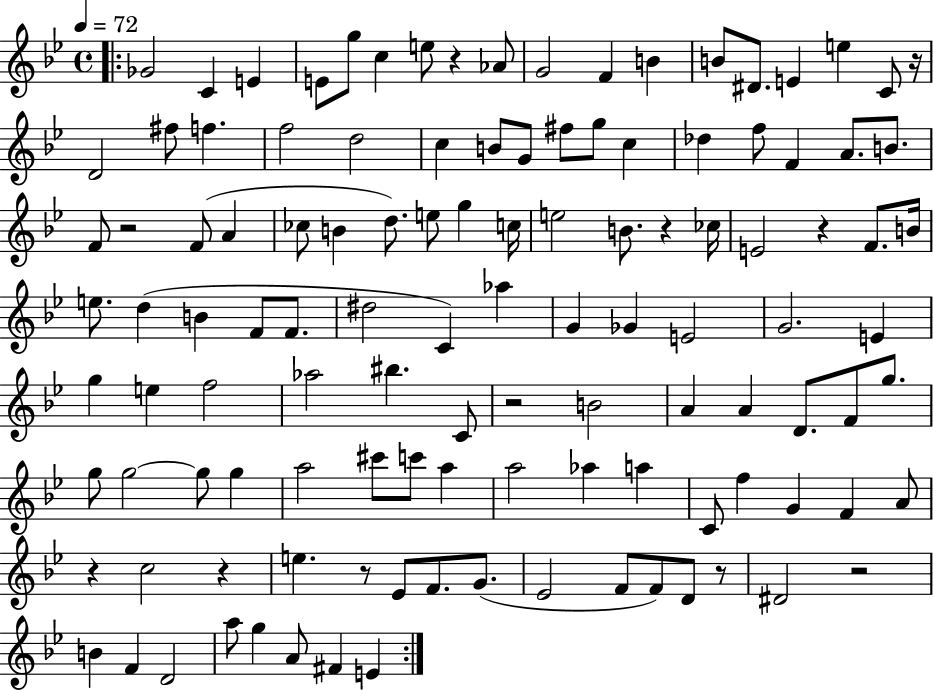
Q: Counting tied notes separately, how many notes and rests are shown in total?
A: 117